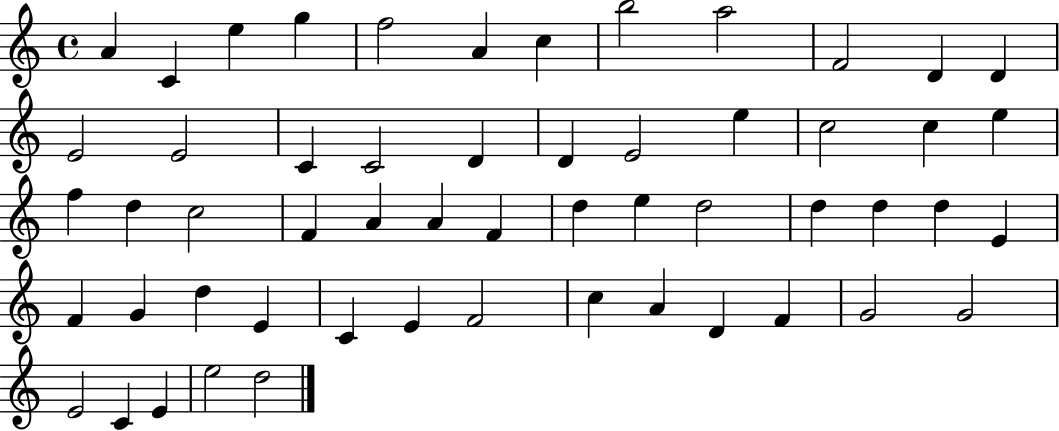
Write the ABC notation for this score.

X:1
T:
M:C
L:1/8
K:C
A2 C2 e2 g2 | f4 A2 c2 | b4 a4 | F4 D2 D2 |
E4 E4 | C2 C4 D2 | D2 E4 e2 | c4 c2 e2 |
f2 d2 c4 | F2 A2 A2 F2 | d2 e2 d4 | d2 d2 d2 E2 |
F2 G2 d2 E2 | C2 E2 F4 | c2 A2 D2 F2 | G4 G4 |
E4 C2 E2 | e4 d4 |]